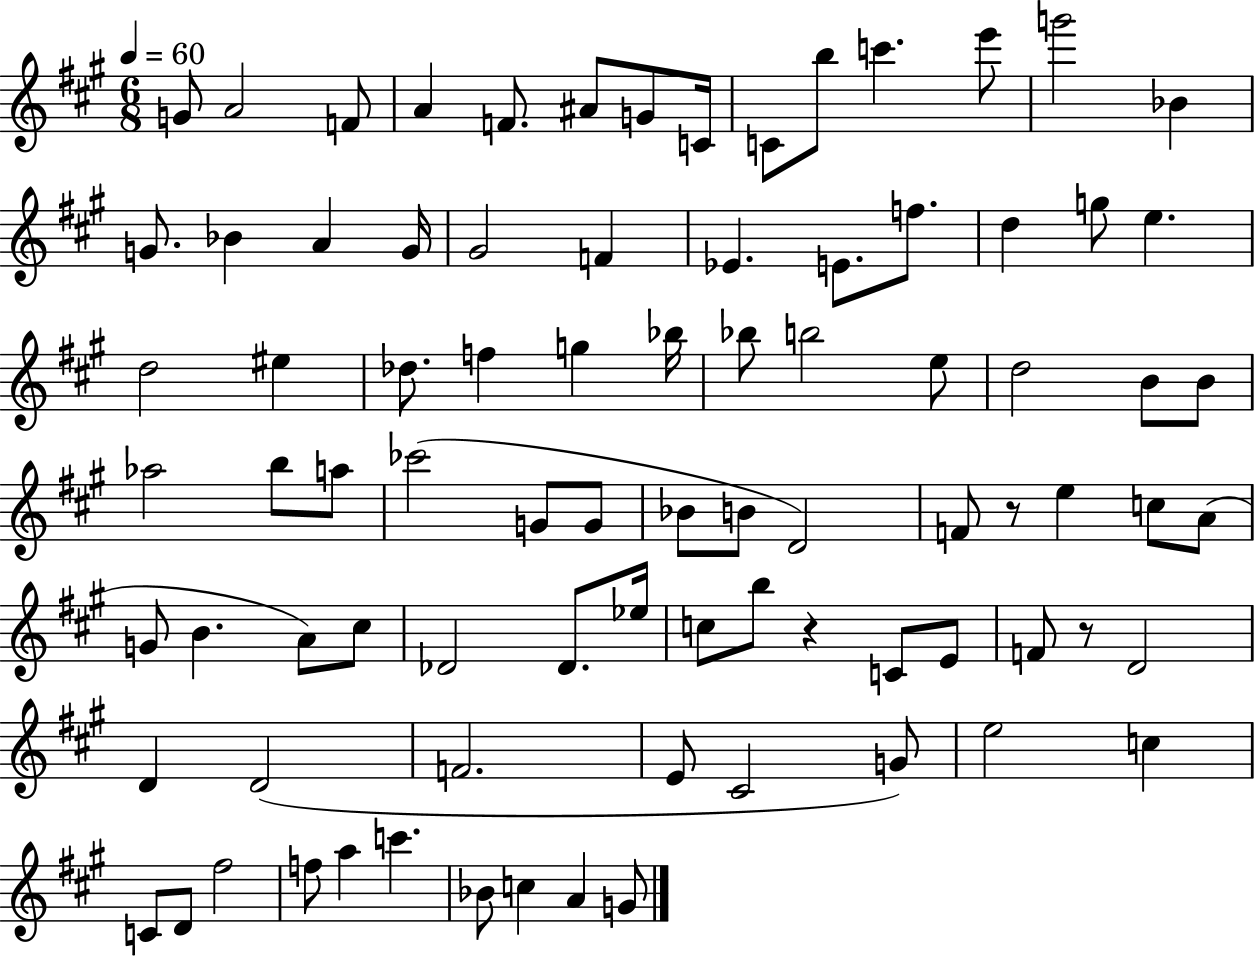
G4/e A4/h F4/e A4/q F4/e. A#4/e G4/e C4/s C4/e B5/e C6/q. E6/e G6/h Bb4/q G4/e. Bb4/q A4/q G4/s G#4/h F4/q Eb4/q. E4/e. F5/e. D5/q G5/e E5/q. D5/h E#5/q Db5/e. F5/q G5/q Bb5/s Bb5/e B5/h E5/e D5/h B4/e B4/e Ab5/h B5/e A5/e Cb6/h G4/e G4/e Bb4/e B4/e D4/h F4/e R/e E5/q C5/e A4/e G4/e B4/q. A4/e C#5/e Db4/h Db4/e. Eb5/s C5/e B5/e R/q C4/e E4/e F4/e R/e D4/h D4/q D4/h F4/h. E4/e C#4/h G4/e E5/h C5/q C4/e D4/e F#5/h F5/e A5/q C6/q. Bb4/e C5/q A4/q G4/e